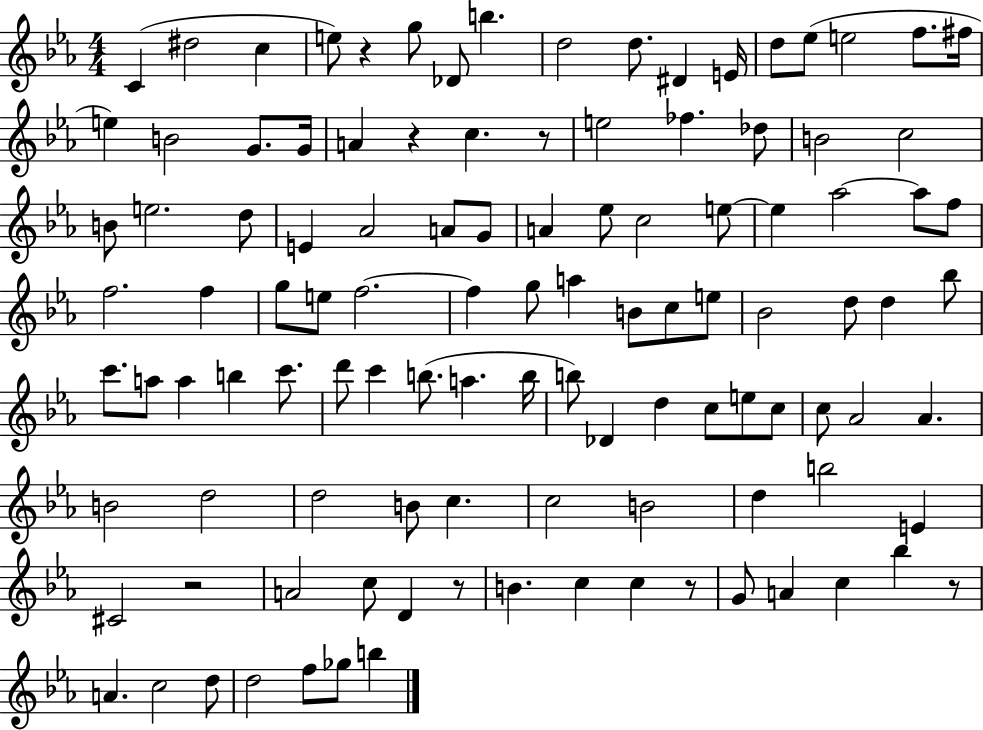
C4/q D#5/h C5/q E5/e R/q G5/e Db4/e B5/q. D5/h D5/e. D#4/q E4/s D5/e Eb5/e E5/h F5/e. F#5/s E5/q B4/h G4/e. G4/s A4/q R/q C5/q. R/e E5/h Fb5/q. Db5/e B4/h C5/h B4/e E5/h. D5/e E4/q Ab4/h A4/e G4/e A4/q Eb5/e C5/h E5/e E5/q Ab5/h Ab5/e F5/e F5/h. F5/q G5/e E5/e F5/h. F5/q G5/e A5/q B4/e C5/e E5/e Bb4/h D5/e D5/q Bb5/e C6/e. A5/e A5/q B5/q C6/e. D6/e C6/q B5/e. A5/q. B5/s B5/e Db4/q D5/q C5/e E5/e C5/e C5/e Ab4/h Ab4/q. B4/h D5/h D5/h B4/e C5/q. C5/h B4/h D5/q B5/h E4/q C#4/h R/h A4/h C5/e D4/q R/e B4/q. C5/q C5/q R/e G4/e A4/q C5/q Bb5/q R/e A4/q. C5/h D5/e D5/h F5/e Gb5/e B5/q